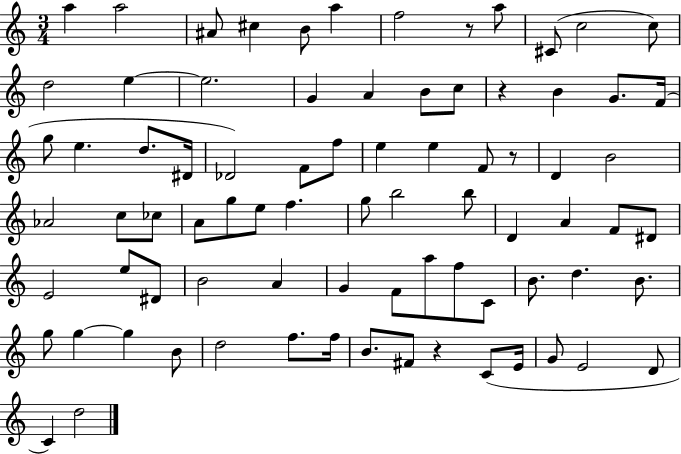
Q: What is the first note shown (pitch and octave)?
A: A5